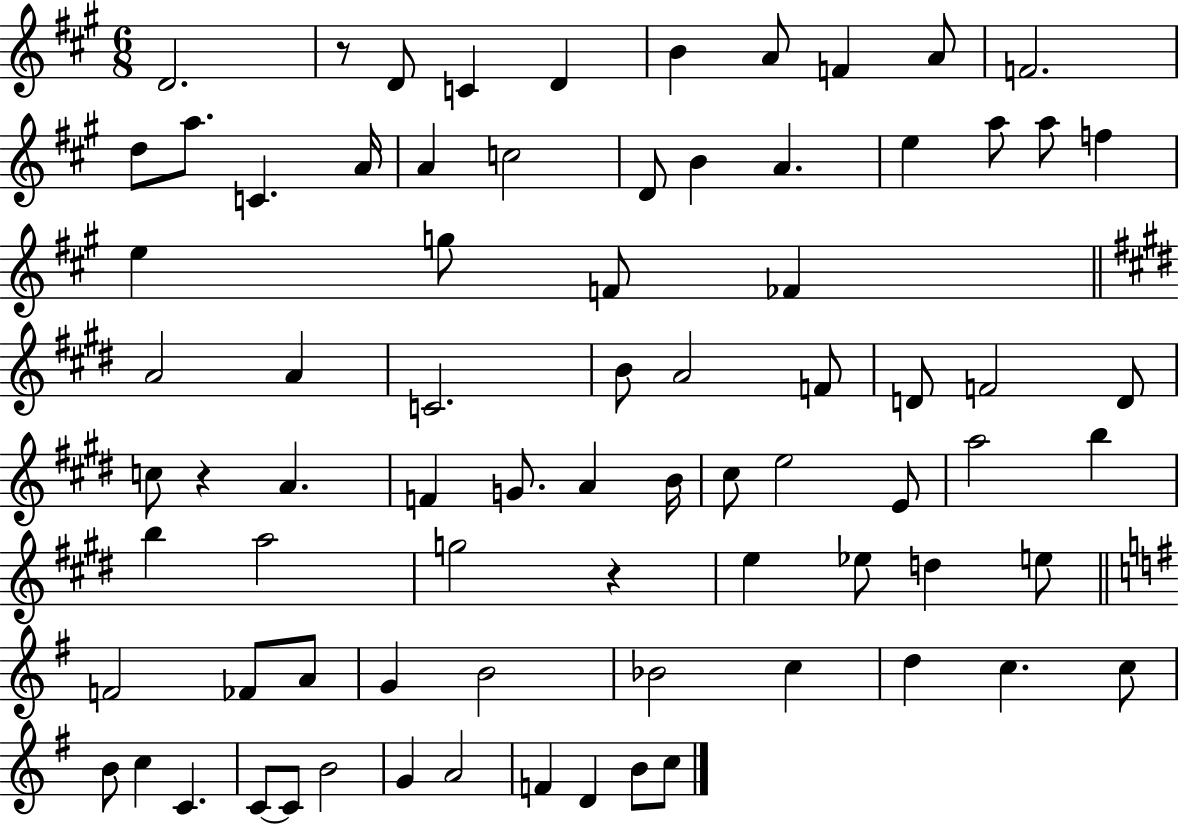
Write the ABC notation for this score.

X:1
T:
M:6/8
L:1/8
K:A
D6 | z D =C2 D2 | B2 A =F2 A | =F6 |
d a3/2 =C3 A/2 | A2 =c4 | D B2 A3 | e2 a a =f2 |
e2 =g =F _F2 ||
K:E
A4 A2 | =C6 | B A4 =F | =D =F4 =D |
=c z2 A3 | =F2 =G3/2 A2 B/2 | c e4 E | a4 b2 |
b2 a4 | =g4 z2 | e2 _e =d2 =e ||
K:Em
=F4 _F A | G2 B4 | _B4 c2 | d2 c3 c |
B c2 C3 | C- C B4 | G2 A4 | =F2 D2 B c |]